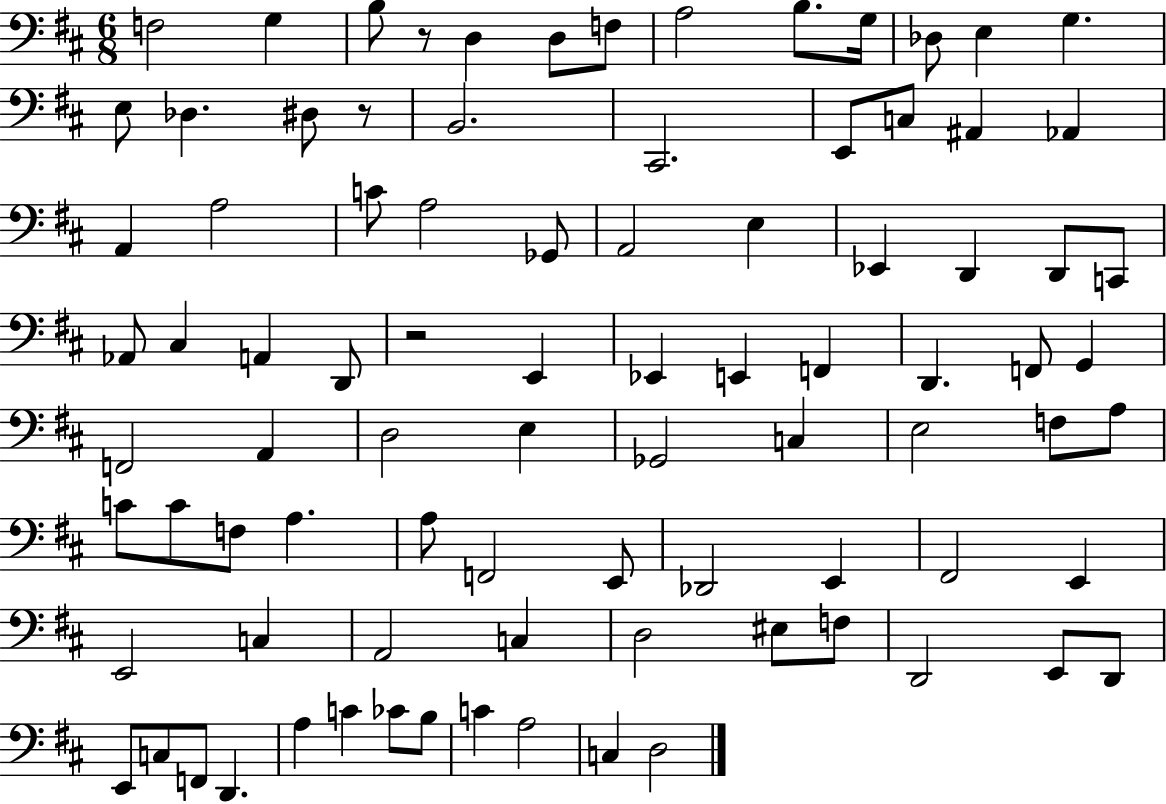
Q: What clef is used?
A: bass